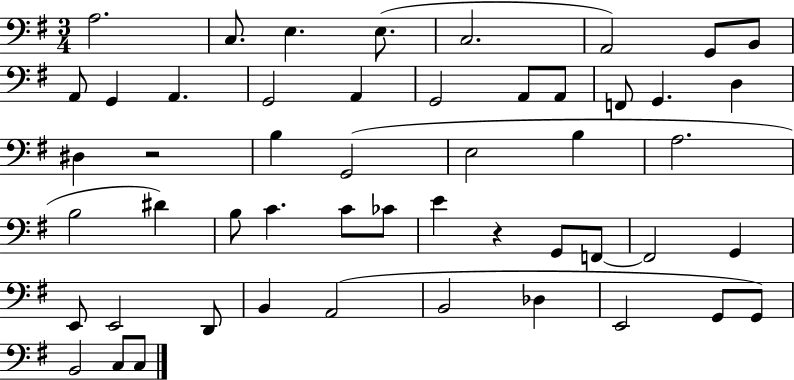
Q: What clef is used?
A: bass